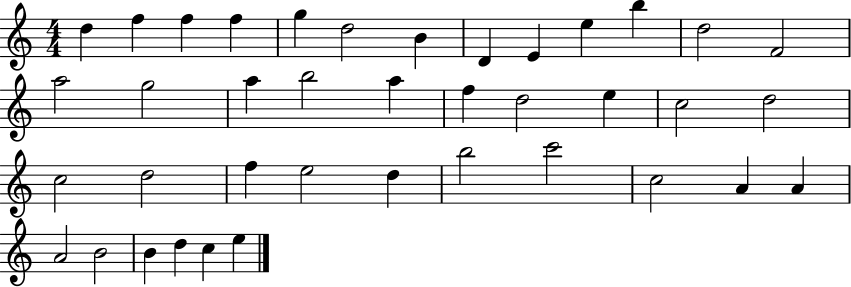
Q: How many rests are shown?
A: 0